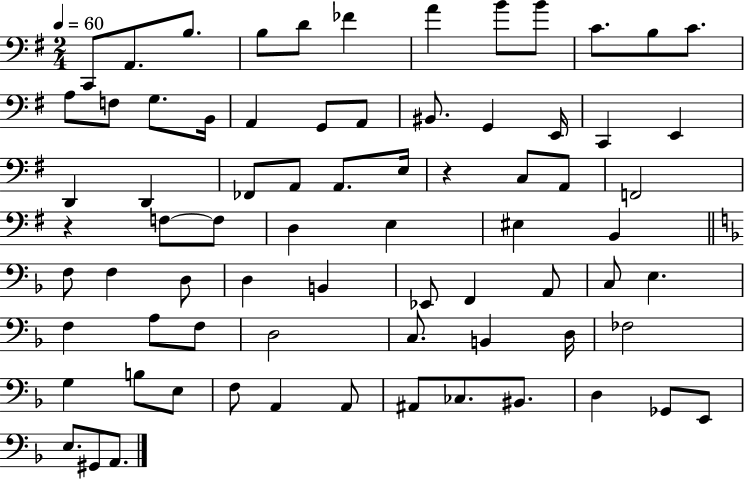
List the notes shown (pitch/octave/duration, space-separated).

C2/e A2/e. B3/e. B3/e D4/e Fb4/q A4/q B4/e B4/e C4/e. B3/e C4/e. A3/e F3/e G3/e. B2/s A2/q G2/e A2/e B#2/e. G2/q E2/s C2/q E2/q D2/q D2/q Fb2/e A2/e A2/e. E3/s R/q C3/e A2/e F2/h R/q F3/e F3/e D3/q E3/q E#3/q B2/q F3/e F3/q D3/e D3/q B2/q Eb2/e F2/q A2/e C3/e E3/q. F3/q A3/e F3/e D3/h C3/e. B2/q D3/s Fb3/h G3/q B3/e E3/e F3/e A2/q A2/e A#2/e Cb3/e. B#2/e. D3/q Gb2/e E2/e E3/e. G#2/e A2/e.